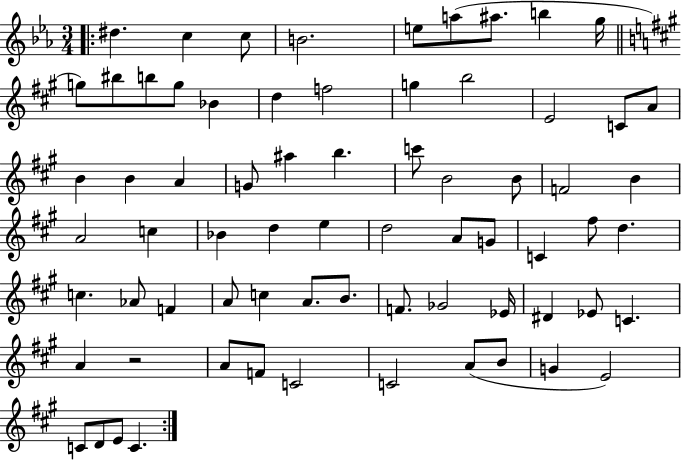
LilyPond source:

{
  \clef treble
  \numericTimeSignature
  \time 3/4
  \key ees \major
  \repeat volta 2 { \bar ".|:" dis''4. c''4 c''8 | b'2. | e''8 a''8( ais''8. b''4 g''16 | \bar "||" \break \key a \major g''8) bis''8 b''8 g''8 bes'4 | d''4 f''2 | g''4 b''2 | e'2 c'8 a'8 | \break b'4 b'4 a'4 | g'8 ais''4 b''4. | c'''8 b'2 b'8 | f'2 b'4 | \break a'2 c''4 | bes'4 d''4 e''4 | d''2 a'8 g'8 | c'4 fis''8 d''4. | \break c''4. aes'8 f'4 | a'8 c''4 a'8. b'8. | f'8. ges'2 ees'16 | dis'4 ees'8 c'4. | \break a'4 r2 | a'8 f'8 c'2 | c'2 a'8( b'8 | g'4 e'2) | \break c'8 d'8 e'8 c'4. | }
}